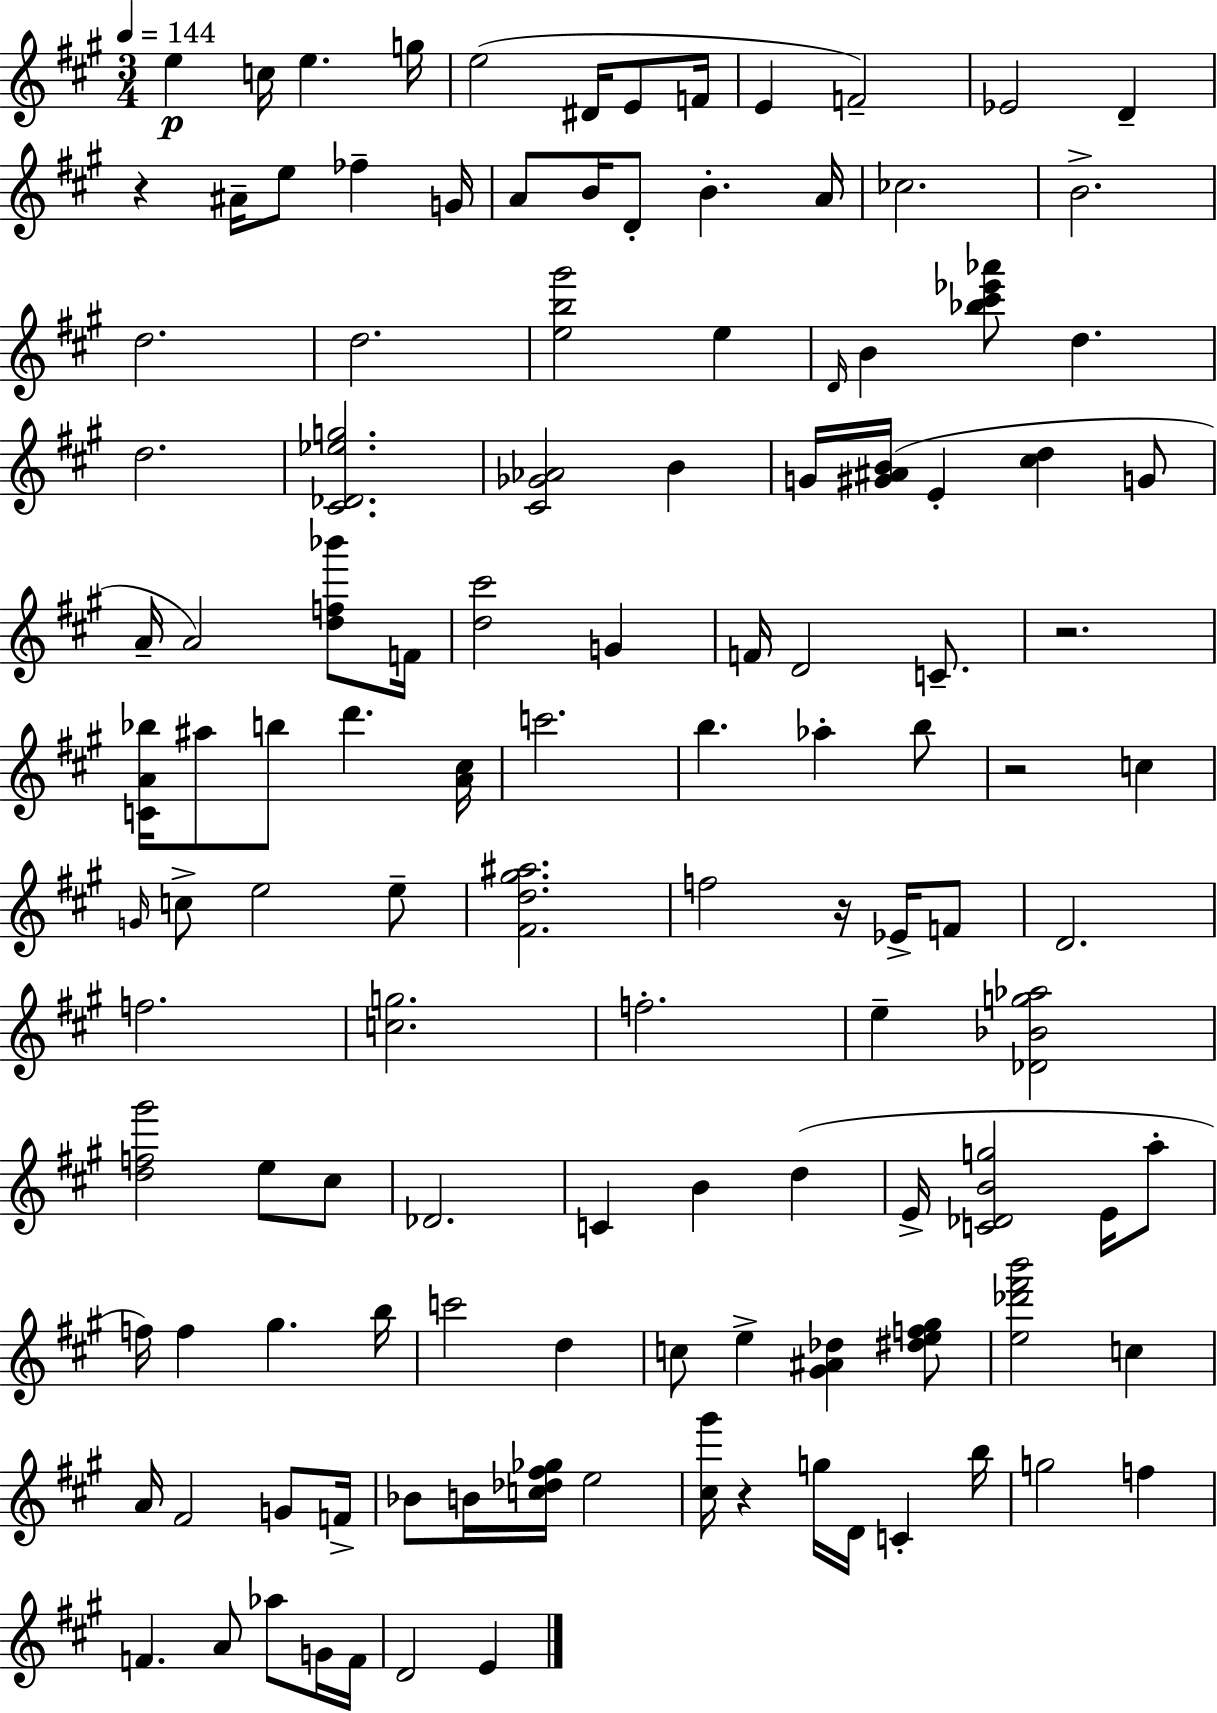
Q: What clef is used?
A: treble